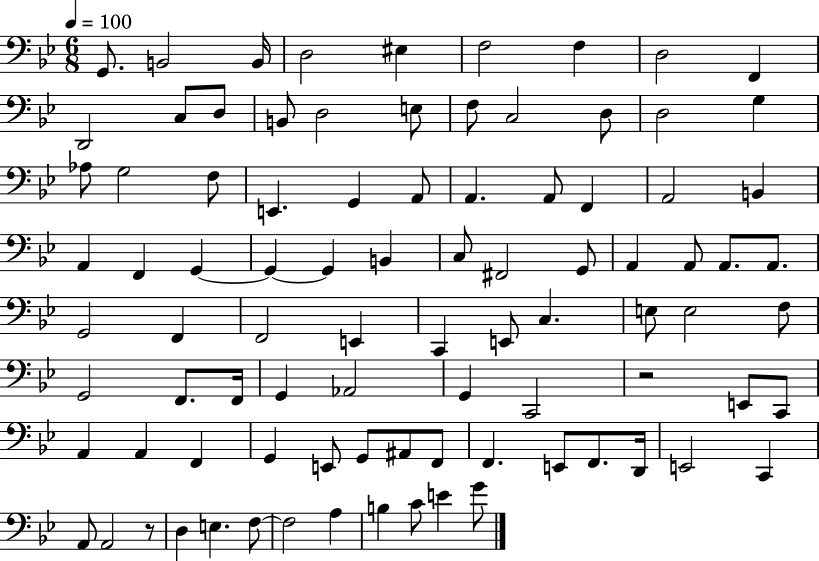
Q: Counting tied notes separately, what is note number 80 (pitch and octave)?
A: D3